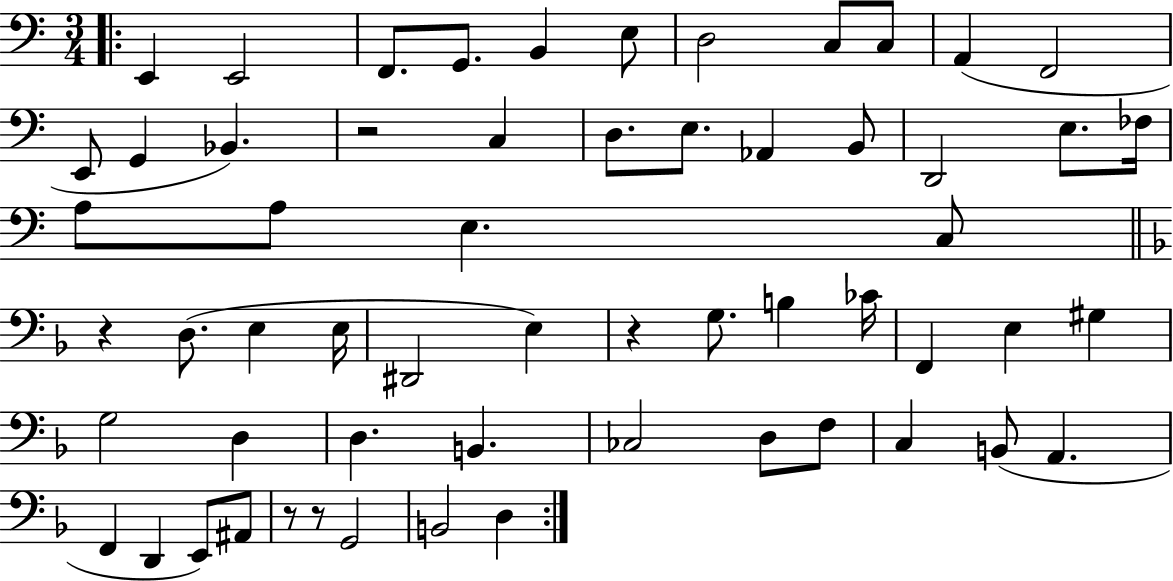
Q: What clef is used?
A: bass